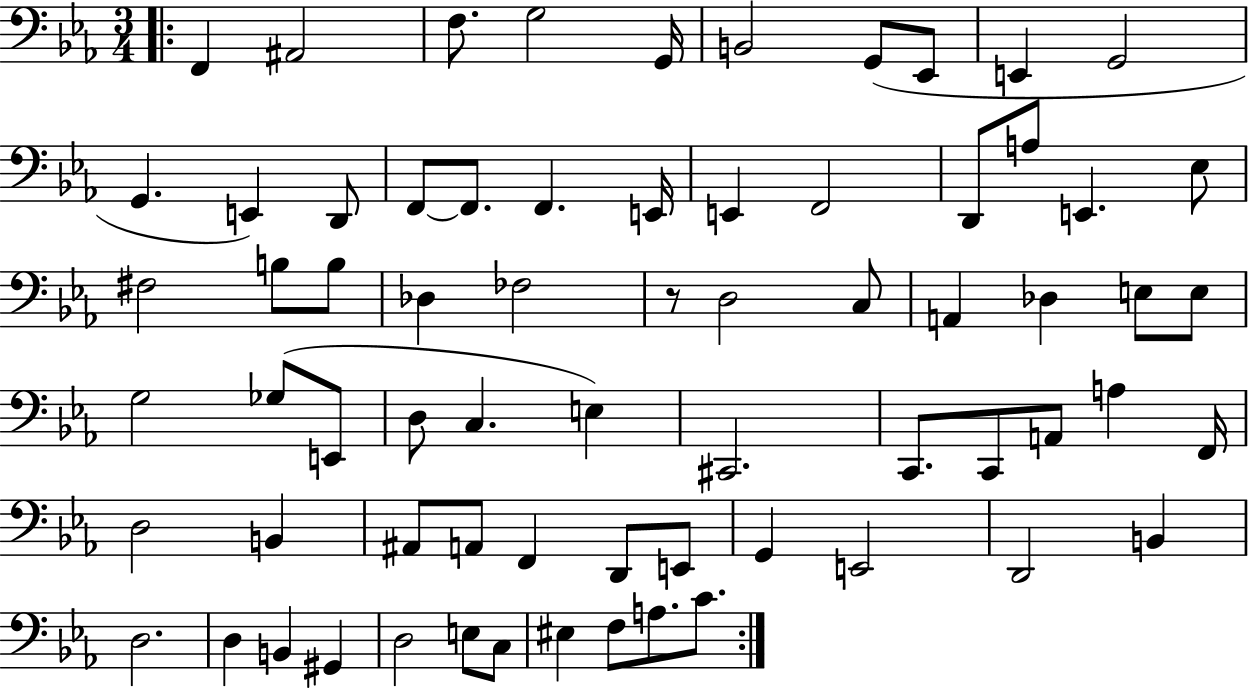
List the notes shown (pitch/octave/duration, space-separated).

F2/q A#2/h F3/e. G3/h G2/s B2/h G2/e Eb2/e E2/q G2/h G2/q. E2/q D2/e F2/e F2/e. F2/q. E2/s E2/q F2/h D2/e A3/e E2/q. Eb3/e F#3/h B3/e B3/e Db3/q Fb3/h R/e D3/h C3/e A2/q Db3/q E3/e E3/e G3/h Gb3/e E2/e D3/e C3/q. E3/q C#2/h. C2/e. C2/e A2/e A3/q F2/s D3/h B2/q A#2/e A2/e F2/q D2/e E2/e G2/q E2/h D2/h B2/q D3/h. D3/q B2/q G#2/q D3/h E3/e C3/e E#3/q F3/e A3/e. C4/e.